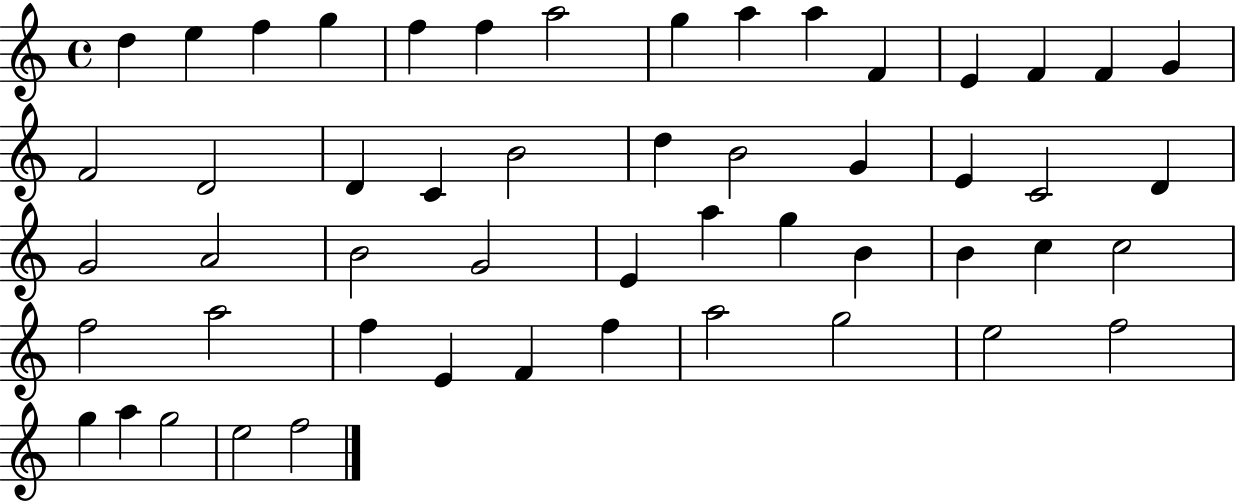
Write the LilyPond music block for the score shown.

{
  \clef treble
  \time 4/4
  \defaultTimeSignature
  \key c \major
  d''4 e''4 f''4 g''4 | f''4 f''4 a''2 | g''4 a''4 a''4 f'4 | e'4 f'4 f'4 g'4 | \break f'2 d'2 | d'4 c'4 b'2 | d''4 b'2 g'4 | e'4 c'2 d'4 | \break g'2 a'2 | b'2 g'2 | e'4 a''4 g''4 b'4 | b'4 c''4 c''2 | \break f''2 a''2 | f''4 e'4 f'4 f''4 | a''2 g''2 | e''2 f''2 | \break g''4 a''4 g''2 | e''2 f''2 | \bar "|."
}